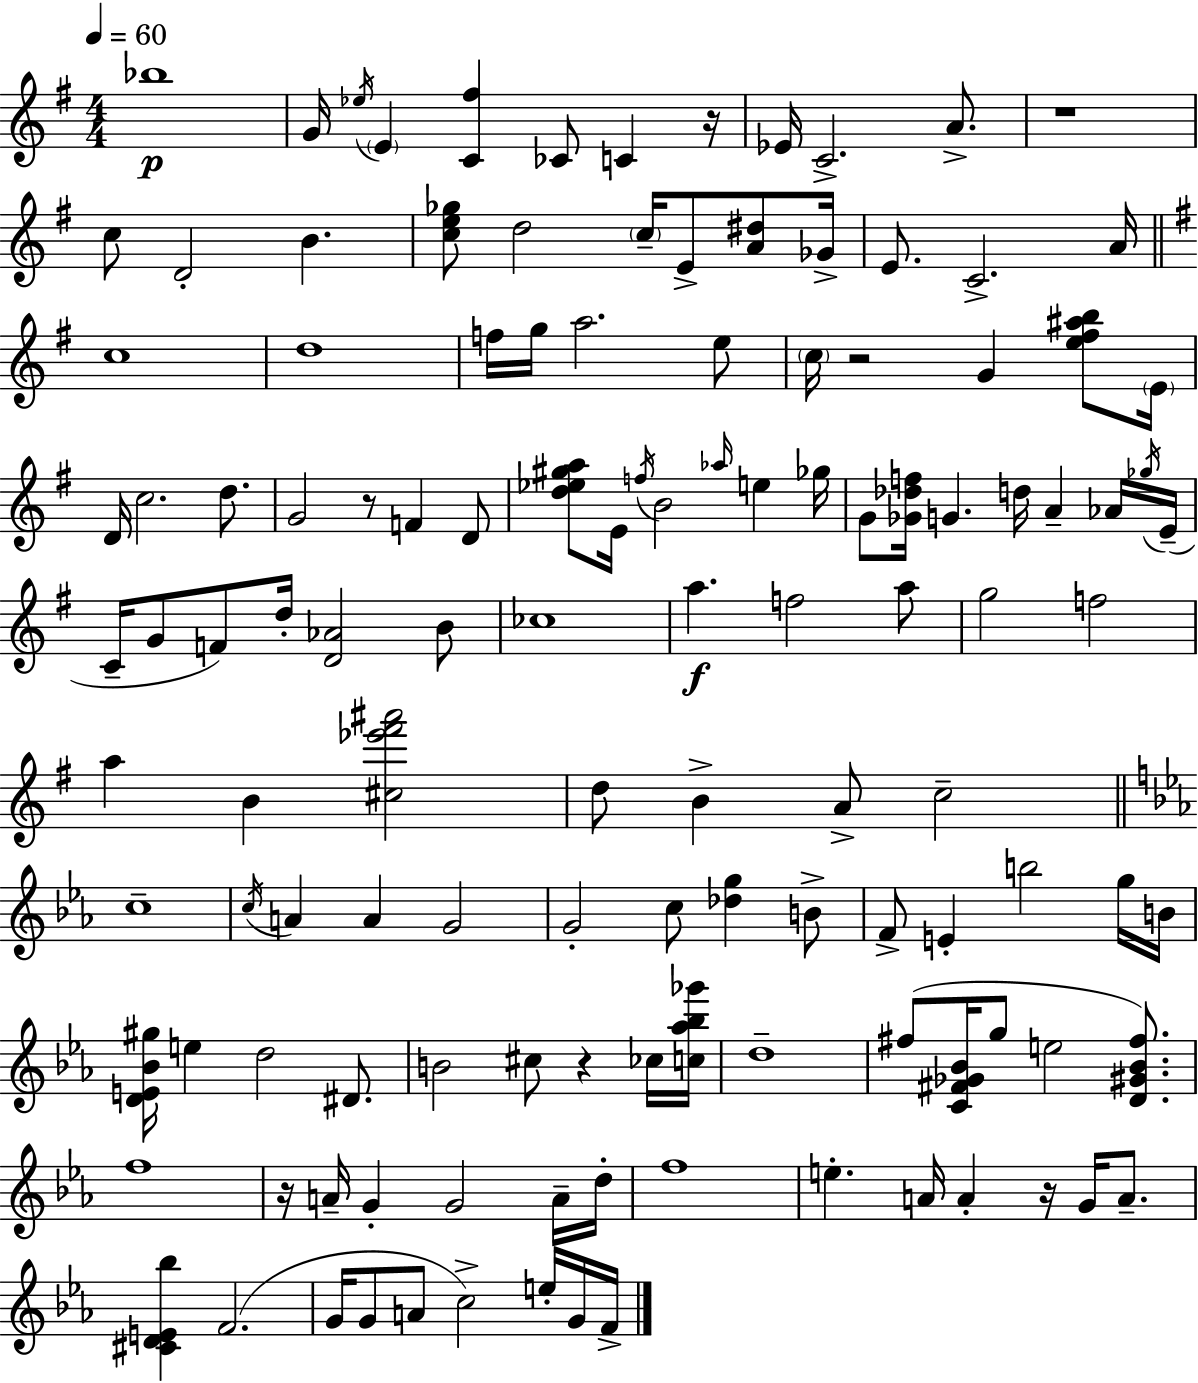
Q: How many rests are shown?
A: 7